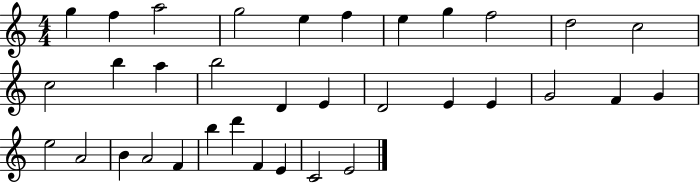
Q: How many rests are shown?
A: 0